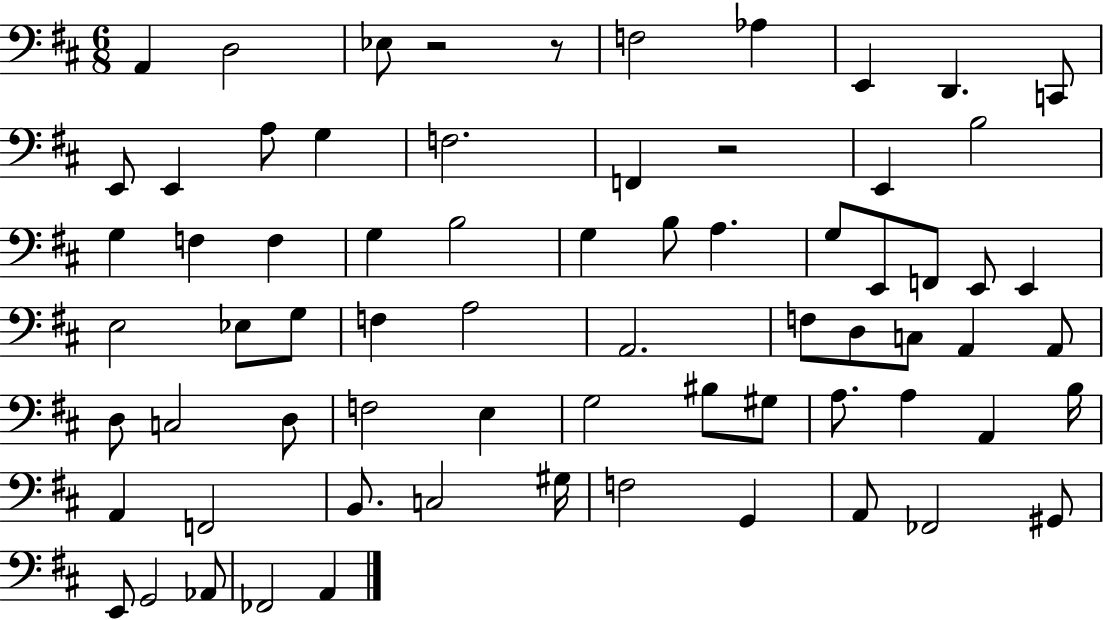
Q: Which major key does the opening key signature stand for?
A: D major